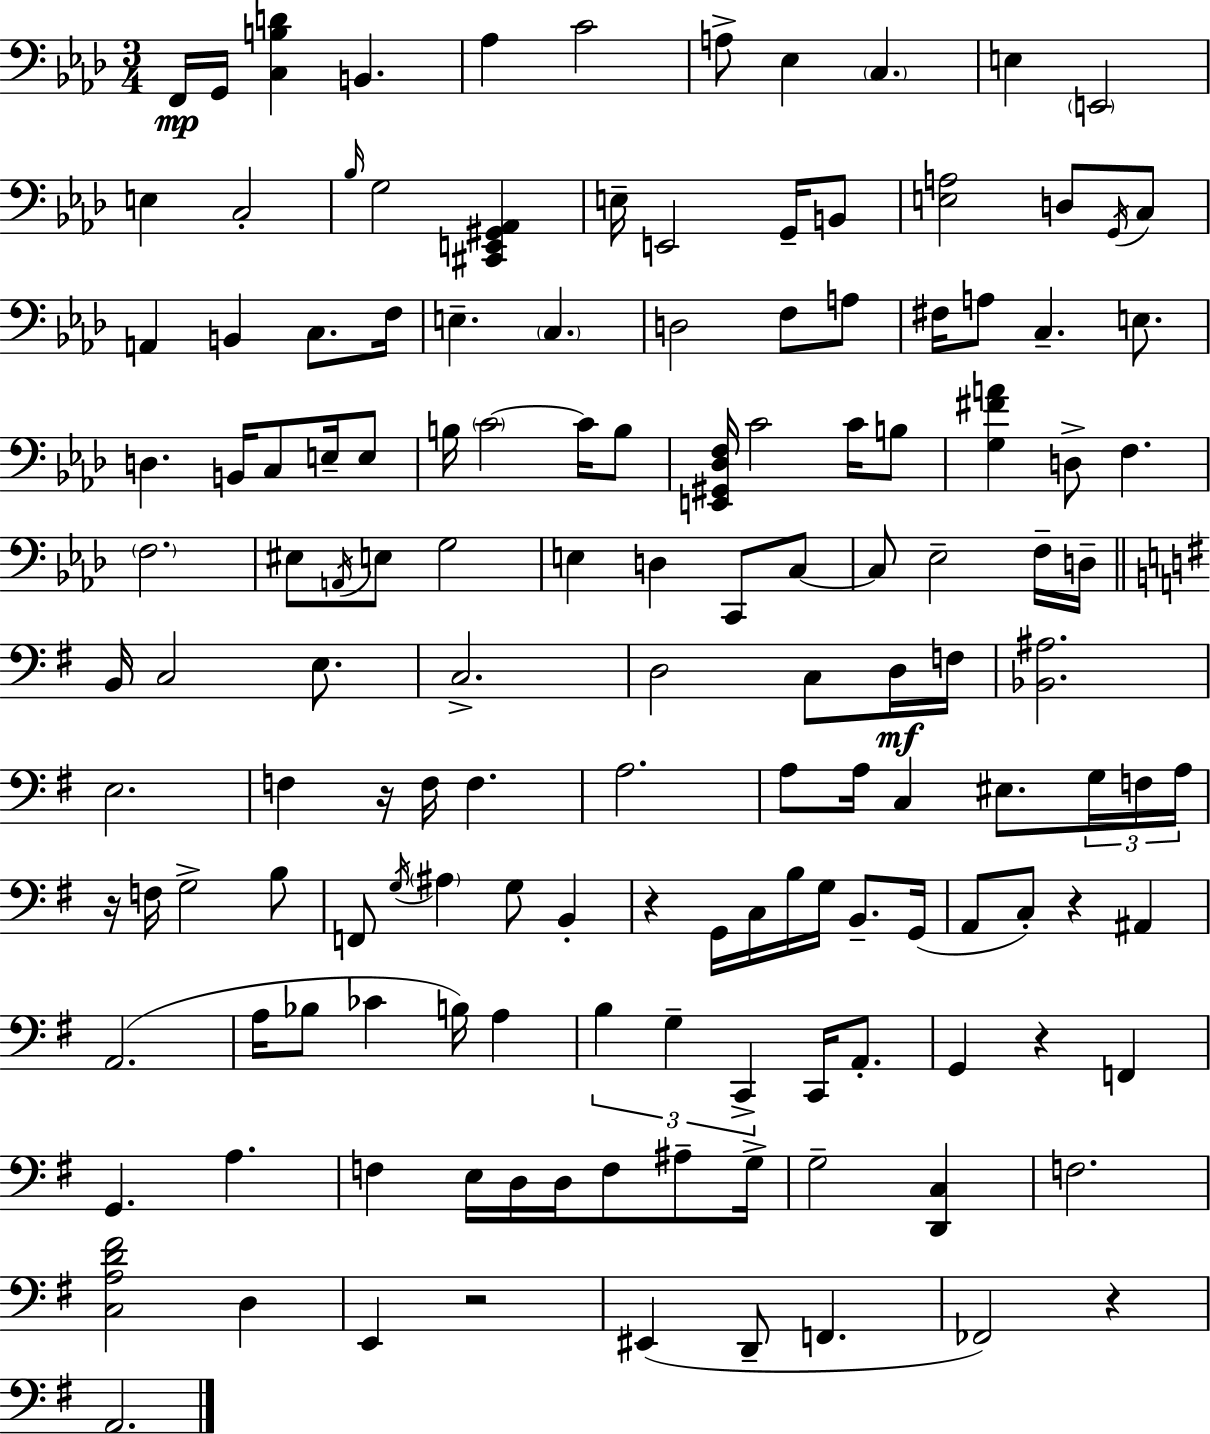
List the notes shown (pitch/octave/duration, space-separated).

F2/s G2/s [C3,B3,D4]/q B2/q. Ab3/q C4/h A3/e Eb3/q C3/q. E3/q E2/h E3/q C3/h {Bb3/s} G3/h [C#2,E2,G#2,Ab2]/q E3/s E2/h G2/s B2/e [E3,A3]/h D3/e {G2/s} C3/e A2/q B2/q C3/e. F3/s E3/q. C3/q. D3/h F3/e A3/e F#3/s A3/e C3/q. E3/e. D3/q. B2/s C3/e E3/s E3/e B3/s C4/h C4/s B3/e [E2,G#2,Db3,F3]/s C4/h C4/s B3/e [G3,F#4,A4]/q D3/e F3/q. F3/h. E#3/e {A2/s} E3/e G3/h E3/q D3/q C2/e C3/e C3/e Eb3/h F3/s D3/s B2/s C3/h E3/e. C3/h. D3/h C3/e D3/s F3/s [Bb2,A#3]/h. E3/h. F3/q R/s F3/s F3/q. A3/h. A3/e A3/s C3/q E#3/e. 3(G3/s F3/s A3/s) R/s F3/s G3/h B3/e F2/e {G3/s} A#3/q G3/e B2/q R/q G2/s C3/s B3/s G3/s B2/e. G2/s A2/e C3/e R/q A#2/q A2/h. A3/s Bb3/e Cb4/q B3/s A3/q 3(B3/q G3/q C2/q) C2/s A2/e. G2/q R/q F2/q G2/q. A3/q. F3/q E3/s D3/s D3/s F3/e A#3/e G3/s G3/h [D2,C3]/q F3/h. [C3,A3,D4,F#4]/h D3/q E2/q R/h E#2/q D2/e F2/q. Fb2/h R/q A2/h.